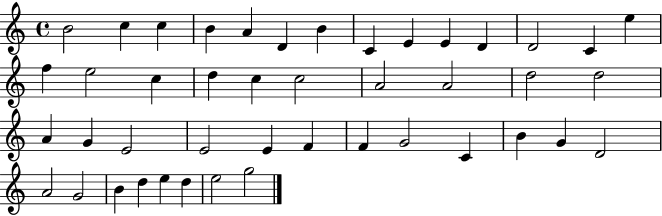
{
  \clef treble
  \time 4/4
  \defaultTimeSignature
  \key c \major
  b'2 c''4 c''4 | b'4 a'4 d'4 b'4 | c'4 e'4 e'4 d'4 | d'2 c'4 e''4 | \break f''4 e''2 c''4 | d''4 c''4 c''2 | a'2 a'2 | d''2 d''2 | \break a'4 g'4 e'2 | e'2 e'4 f'4 | f'4 g'2 c'4 | b'4 g'4 d'2 | \break a'2 g'2 | b'4 d''4 e''4 d''4 | e''2 g''2 | \bar "|."
}